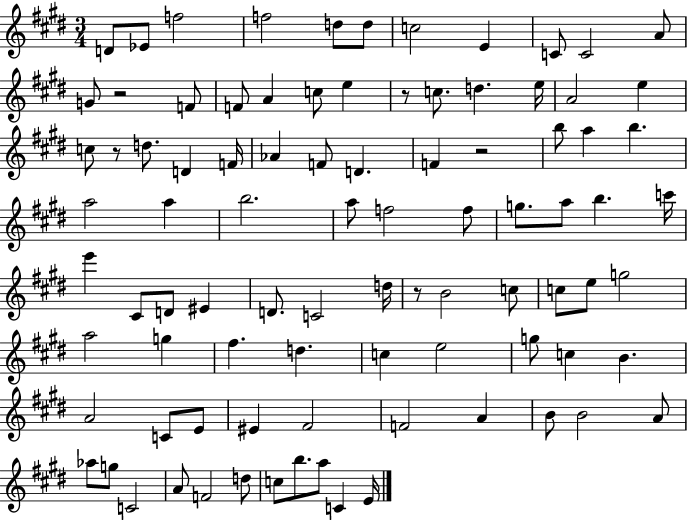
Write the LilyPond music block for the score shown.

{
  \clef treble
  \numericTimeSignature
  \time 3/4
  \key e \major
  d'8 ees'8 f''2 | f''2 d''8 d''8 | c''2 e'4 | c'8 c'2 a'8 | \break g'8 r2 f'8 | f'8 a'4 c''8 e''4 | r8 c''8. d''4. e''16 | a'2 e''4 | \break c''8 r8 d''8. d'4 f'16 | aes'4 f'8 d'4. | f'4 r2 | b''8 a''4 b''4. | \break a''2 a''4 | b''2. | a''8 f''2 f''8 | g''8. a''8 b''4. c'''16 | \break e'''4 cis'8 d'8 eis'4 | d'8. c'2 d''16 | r8 b'2 c''8 | c''8 e''8 g''2 | \break a''2 g''4 | fis''4. d''4. | c''4 e''2 | g''8 c''4 b'4. | \break a'2 c'8 e'8 | eis'4 fis'2 | f'2 a'4 | b'8 b'2 a'8 | \break aes''8 g''8 c'2 | a'8 f'2 d''8 | c''8 b''8. a''8 c'4 e'16 | \bar "|."
}